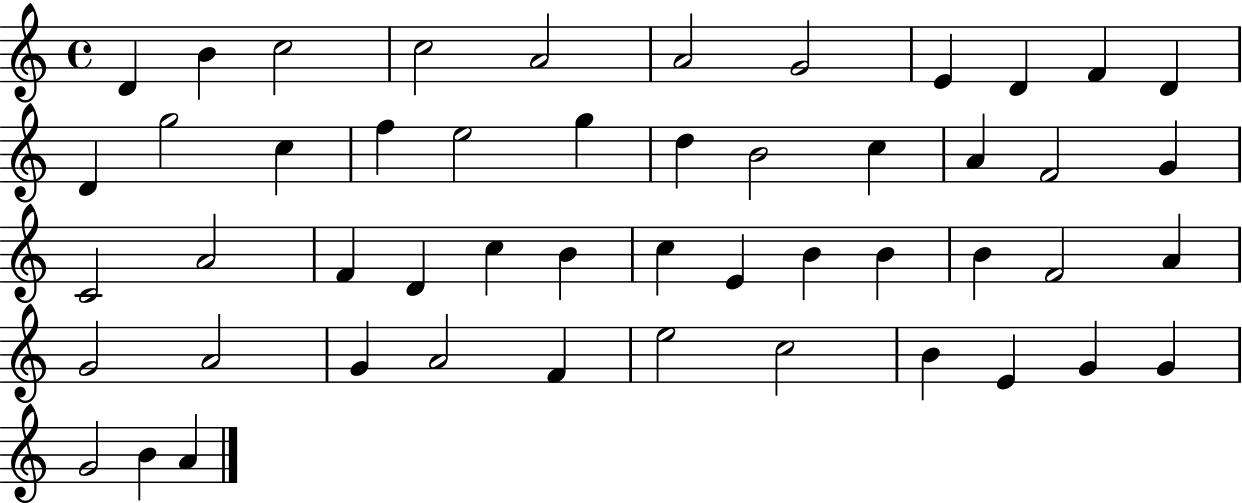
D4/q B4/q C5/h C5/h A4/h A4/h G4/h E4/q D4/q F4/q D4/q D4/q G5/h C5/q F5/q E5/h G5/q D5/q B4/h C5/q A4/q F4/h G4/q C4/h A4/h F4/q D4/q C5/q B4/q C5/q E4/q B4/q B4/q B4/q F4/h A4/q G4/h A4/h G4/q A4/h F4/q E5/h C5/h B4/q E4/q G4/q G4/q G4/h B4/q A4/q